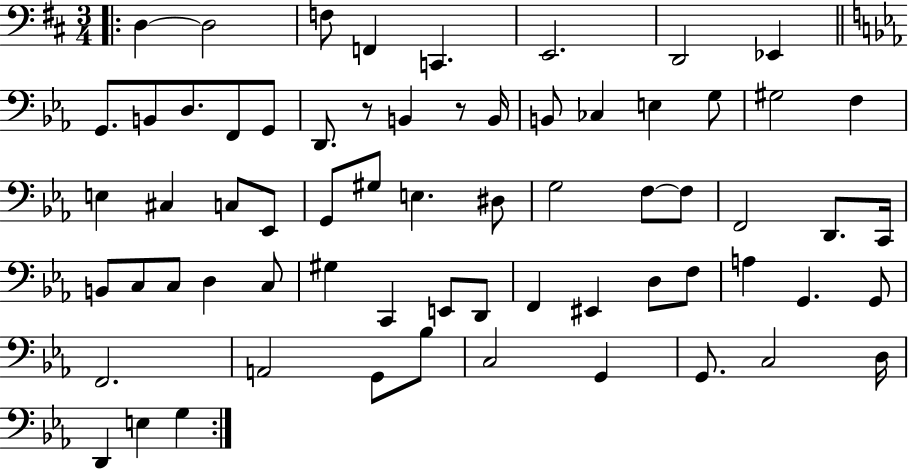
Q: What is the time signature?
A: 3/4